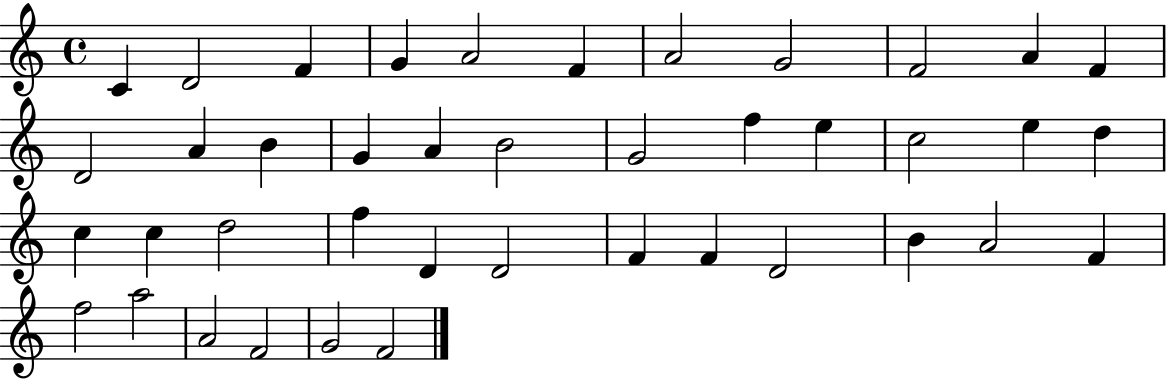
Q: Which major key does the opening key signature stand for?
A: C major